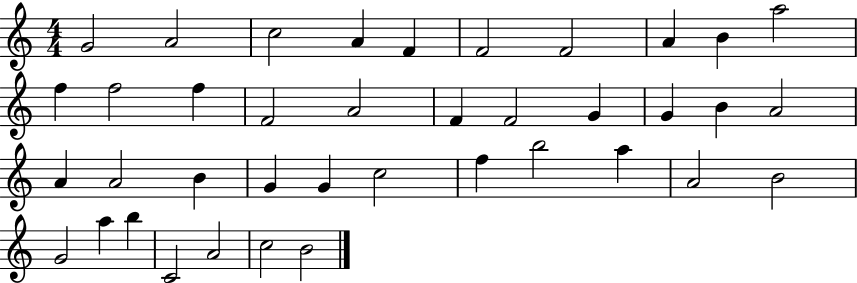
G4/h A4/h C5/h A4/q F4/q F4/h F4/h A4/q B4/q A5/h F5/q F5/h F5/q F4/h A4/h F4/q F4/h G4/q G4/q B4/q A4/h A4/q A4/h B4/q G4/q G4/q C5/h F5/q B5/h A5/q A4/h B4/h G4/h A5/q B5/q C4/h A4/h C5/h B4/h